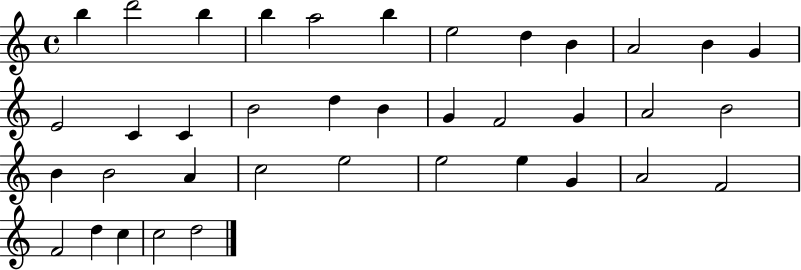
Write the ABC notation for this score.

X:1
T:
M:C
L:1/8
K:C
b2 d'4 b2 | b2 a4 b2 | e4 d2 B2 | A4 B2 G2 |
E4 C2 C2 | B4 d2 B2 | G2 F4 G2 | A4 B4 |
B2 B4 A2 | c4 e4 | e4 e2 G2 | A4 F4 |
F4 d2 c2 | c4 d4 |]